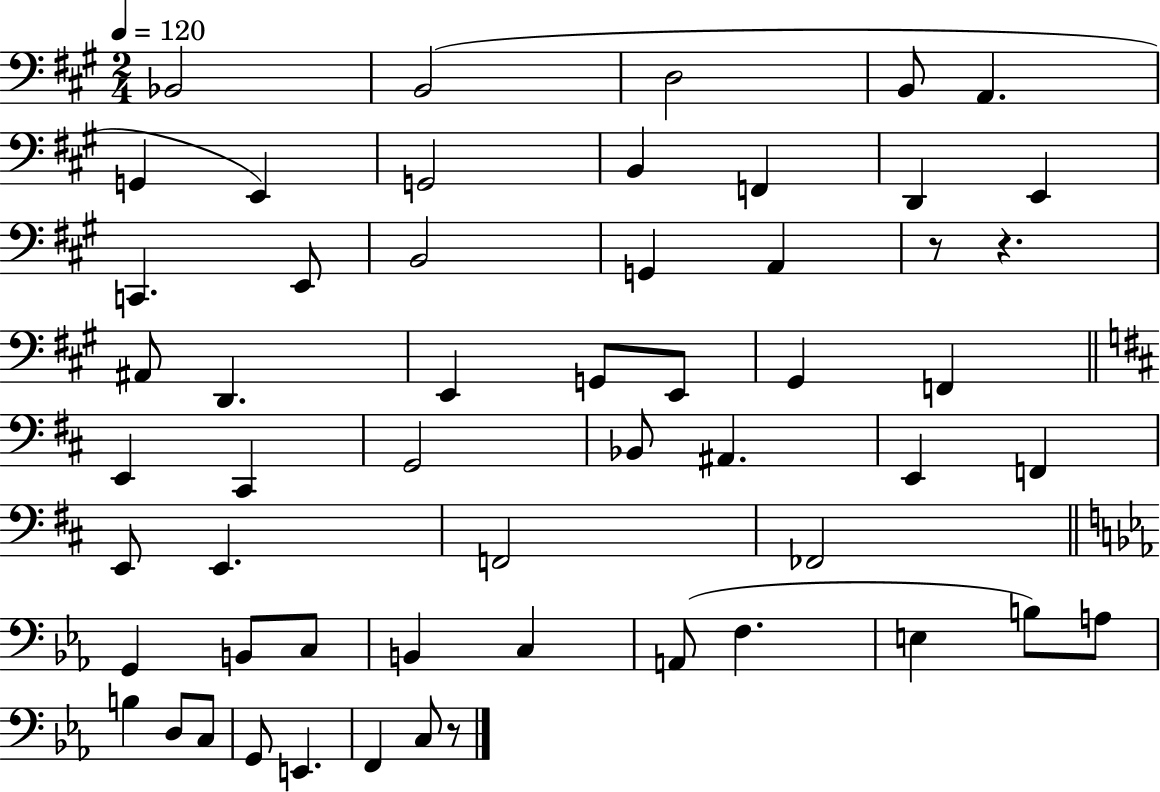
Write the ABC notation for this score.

X:1
T:
M:2/4
L:1/8
Q:1/4=120
K:A clef=bass
_B,,4 | (B,,4 | D,4 | B,, A,,3 |
=G,,2 E,,2) | =G,,4 | B,,2 =F,,2 | D,,2 E,,2 |
=C,,3 E,, | B,,4 | =G,,2 A,,2 | z z3 |
^A,, D,,3 | E,,2 =G,, E,, | G,,2 =F,,2 ||
K:Bm clef=bass
E,,2 C,,2 | G,,4 | _B,, ^A,,3 | E,,2 =F,,2 |
E,, E,,3 | =F,,4 | _F,,4 ||
K:Eb clef=bass
G,,2 =B,, C, | =B,,2 C,2 | (=A,, F,3 | =E,2 =B,) =A, |
=B,2 D, C, | G,, =E,,3 | F,,2 C, z |]